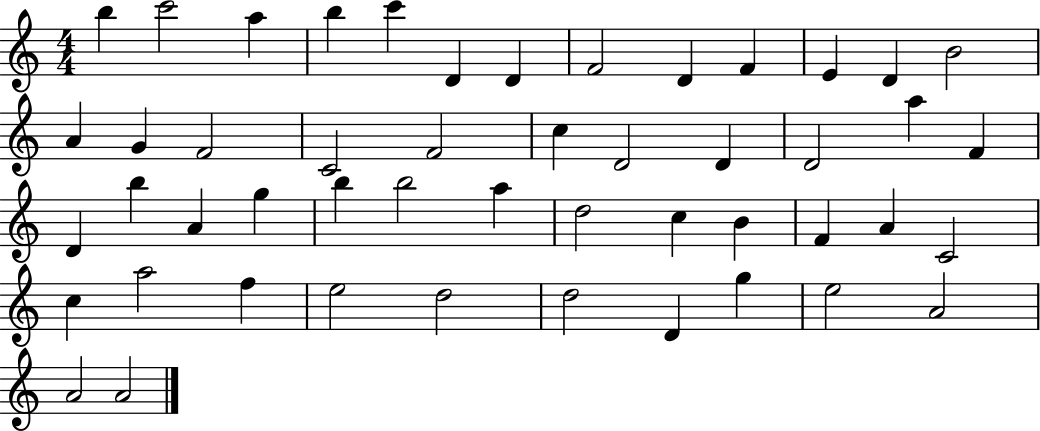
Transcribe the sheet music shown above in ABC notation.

X:1
T:
M:4/4
L:1/8
K:C
b2 c'4 a2 | b2 c'2 D2 D2 | F4 D2 F2 | E2 D2 B4 |
A2 G2 F4 | C4 F4 | c2 D4 D2 | D4 a2 F2 |
D2 b2 A2 g2 | b2 b4 a2 | d4 c2 B2 | F2 A2 C4 |
c2 a4 f2 | e4 d4 | d4 D2 g2 | e4 A4 |
A4 A4 |]